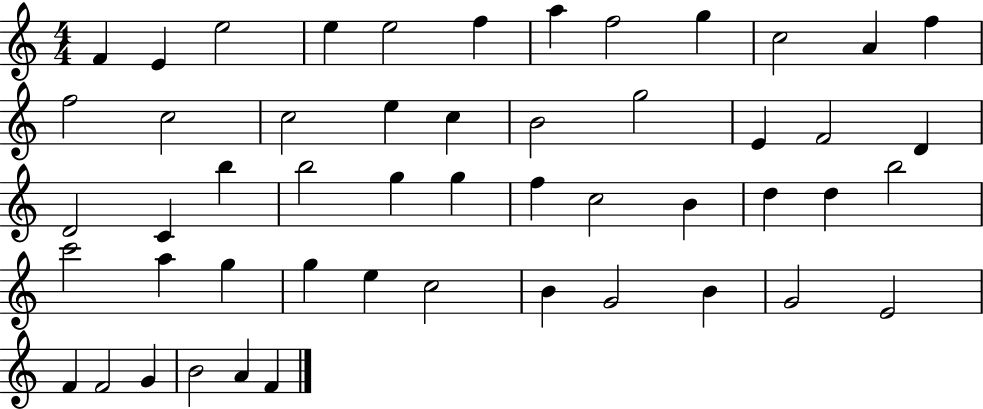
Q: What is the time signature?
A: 4/4